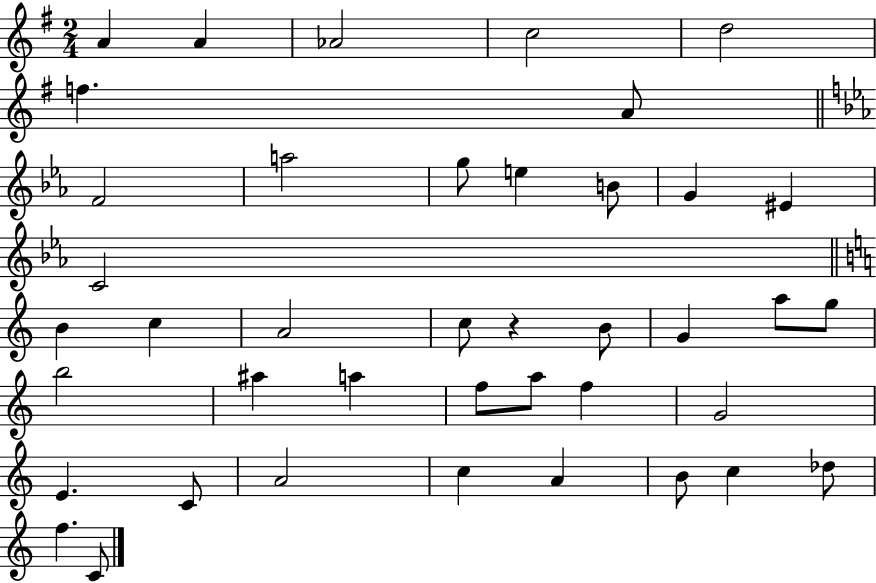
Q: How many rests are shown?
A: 1